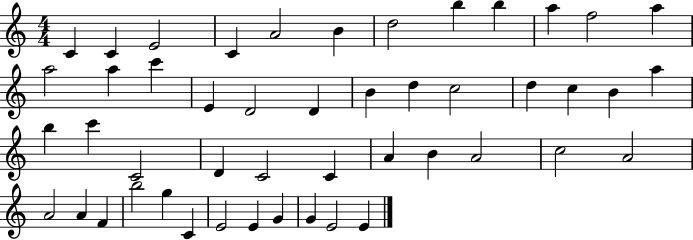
{
  \clef treble
  \numericTimeSignature
  \time 4/4
  \key c \major
  c'4 c'4 e'2 | c'4 a'2 b'4 | d''2 b''4 b''4 | a''4 f''2 a''4 | \break a''2 a''4 c'''4 | e'4 d'2 d'4 | b'4 d''4 c''2 | d''4 c''4 b'4 a''4 | \break b''4 c'''4 c'2 | d'4 c'2 c'4 | a'4 b'4 a'2 | c''2 a'2 | \break a'2 a'4 f'4 | b''2 g''4 c'4 | e'2 e'4 g'4 | g'4 e'2 e'4 | \break \bar "|."
}